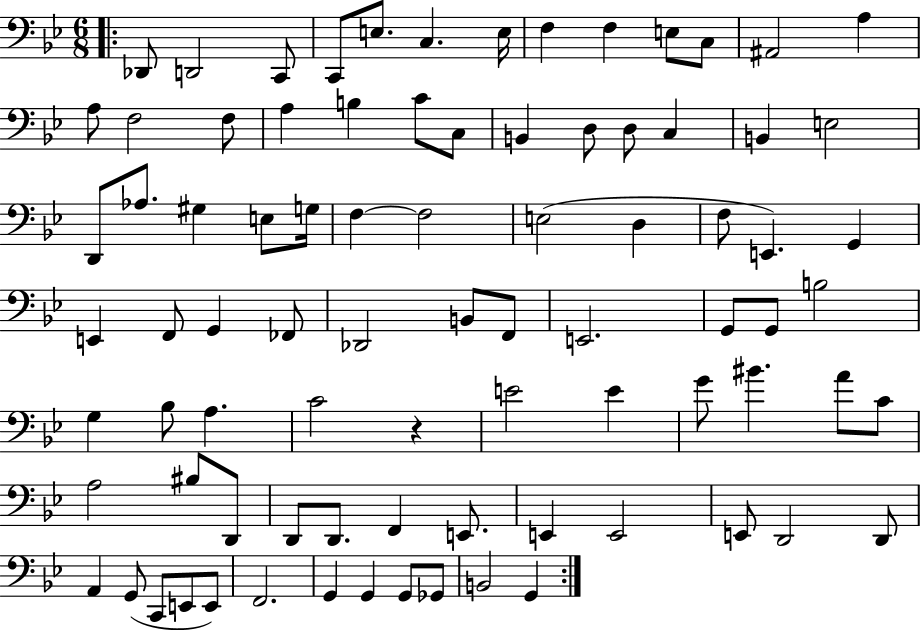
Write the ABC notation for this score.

X:1
T:
M:6/8
L:1/8
K:Bb clef=bass
|: _D,, =D,,4 C,, | C,, =E,3/2 C,3 =E,/2 | F,2 F,2 =E, C, | ^A,,4 =A,2 |
A, F,4 F, | A,2 =B,2 C C, | =B,,2 D, D, C,2 | =B,,2 =E,4 |
D,, _A,3/2 ^G,2 =E, =G,/2 | F,2- F,4 | (=E,4 D,2 | F, =E,,3) G,,2 |
=E,,2 F,, G,,2 _F,, | _D,,4 =B,, F,, | =E,,6 | G,, G,, =B,4 |
G,2 B, A,3 | C4 z2 | =E4 =E2 | G ^B3 A C |
A,4 ^B, D,, | D,, D,,3/2 F,,2 =E,,3/2 | =E,,2 =E,,4 | =E,, D,,4 D,, |
A,,2 (G,, C,, =E,, =E,,) | F,,6 | G,,2 G,,2 G,, _G,, | =B,,4 G,,2 :|